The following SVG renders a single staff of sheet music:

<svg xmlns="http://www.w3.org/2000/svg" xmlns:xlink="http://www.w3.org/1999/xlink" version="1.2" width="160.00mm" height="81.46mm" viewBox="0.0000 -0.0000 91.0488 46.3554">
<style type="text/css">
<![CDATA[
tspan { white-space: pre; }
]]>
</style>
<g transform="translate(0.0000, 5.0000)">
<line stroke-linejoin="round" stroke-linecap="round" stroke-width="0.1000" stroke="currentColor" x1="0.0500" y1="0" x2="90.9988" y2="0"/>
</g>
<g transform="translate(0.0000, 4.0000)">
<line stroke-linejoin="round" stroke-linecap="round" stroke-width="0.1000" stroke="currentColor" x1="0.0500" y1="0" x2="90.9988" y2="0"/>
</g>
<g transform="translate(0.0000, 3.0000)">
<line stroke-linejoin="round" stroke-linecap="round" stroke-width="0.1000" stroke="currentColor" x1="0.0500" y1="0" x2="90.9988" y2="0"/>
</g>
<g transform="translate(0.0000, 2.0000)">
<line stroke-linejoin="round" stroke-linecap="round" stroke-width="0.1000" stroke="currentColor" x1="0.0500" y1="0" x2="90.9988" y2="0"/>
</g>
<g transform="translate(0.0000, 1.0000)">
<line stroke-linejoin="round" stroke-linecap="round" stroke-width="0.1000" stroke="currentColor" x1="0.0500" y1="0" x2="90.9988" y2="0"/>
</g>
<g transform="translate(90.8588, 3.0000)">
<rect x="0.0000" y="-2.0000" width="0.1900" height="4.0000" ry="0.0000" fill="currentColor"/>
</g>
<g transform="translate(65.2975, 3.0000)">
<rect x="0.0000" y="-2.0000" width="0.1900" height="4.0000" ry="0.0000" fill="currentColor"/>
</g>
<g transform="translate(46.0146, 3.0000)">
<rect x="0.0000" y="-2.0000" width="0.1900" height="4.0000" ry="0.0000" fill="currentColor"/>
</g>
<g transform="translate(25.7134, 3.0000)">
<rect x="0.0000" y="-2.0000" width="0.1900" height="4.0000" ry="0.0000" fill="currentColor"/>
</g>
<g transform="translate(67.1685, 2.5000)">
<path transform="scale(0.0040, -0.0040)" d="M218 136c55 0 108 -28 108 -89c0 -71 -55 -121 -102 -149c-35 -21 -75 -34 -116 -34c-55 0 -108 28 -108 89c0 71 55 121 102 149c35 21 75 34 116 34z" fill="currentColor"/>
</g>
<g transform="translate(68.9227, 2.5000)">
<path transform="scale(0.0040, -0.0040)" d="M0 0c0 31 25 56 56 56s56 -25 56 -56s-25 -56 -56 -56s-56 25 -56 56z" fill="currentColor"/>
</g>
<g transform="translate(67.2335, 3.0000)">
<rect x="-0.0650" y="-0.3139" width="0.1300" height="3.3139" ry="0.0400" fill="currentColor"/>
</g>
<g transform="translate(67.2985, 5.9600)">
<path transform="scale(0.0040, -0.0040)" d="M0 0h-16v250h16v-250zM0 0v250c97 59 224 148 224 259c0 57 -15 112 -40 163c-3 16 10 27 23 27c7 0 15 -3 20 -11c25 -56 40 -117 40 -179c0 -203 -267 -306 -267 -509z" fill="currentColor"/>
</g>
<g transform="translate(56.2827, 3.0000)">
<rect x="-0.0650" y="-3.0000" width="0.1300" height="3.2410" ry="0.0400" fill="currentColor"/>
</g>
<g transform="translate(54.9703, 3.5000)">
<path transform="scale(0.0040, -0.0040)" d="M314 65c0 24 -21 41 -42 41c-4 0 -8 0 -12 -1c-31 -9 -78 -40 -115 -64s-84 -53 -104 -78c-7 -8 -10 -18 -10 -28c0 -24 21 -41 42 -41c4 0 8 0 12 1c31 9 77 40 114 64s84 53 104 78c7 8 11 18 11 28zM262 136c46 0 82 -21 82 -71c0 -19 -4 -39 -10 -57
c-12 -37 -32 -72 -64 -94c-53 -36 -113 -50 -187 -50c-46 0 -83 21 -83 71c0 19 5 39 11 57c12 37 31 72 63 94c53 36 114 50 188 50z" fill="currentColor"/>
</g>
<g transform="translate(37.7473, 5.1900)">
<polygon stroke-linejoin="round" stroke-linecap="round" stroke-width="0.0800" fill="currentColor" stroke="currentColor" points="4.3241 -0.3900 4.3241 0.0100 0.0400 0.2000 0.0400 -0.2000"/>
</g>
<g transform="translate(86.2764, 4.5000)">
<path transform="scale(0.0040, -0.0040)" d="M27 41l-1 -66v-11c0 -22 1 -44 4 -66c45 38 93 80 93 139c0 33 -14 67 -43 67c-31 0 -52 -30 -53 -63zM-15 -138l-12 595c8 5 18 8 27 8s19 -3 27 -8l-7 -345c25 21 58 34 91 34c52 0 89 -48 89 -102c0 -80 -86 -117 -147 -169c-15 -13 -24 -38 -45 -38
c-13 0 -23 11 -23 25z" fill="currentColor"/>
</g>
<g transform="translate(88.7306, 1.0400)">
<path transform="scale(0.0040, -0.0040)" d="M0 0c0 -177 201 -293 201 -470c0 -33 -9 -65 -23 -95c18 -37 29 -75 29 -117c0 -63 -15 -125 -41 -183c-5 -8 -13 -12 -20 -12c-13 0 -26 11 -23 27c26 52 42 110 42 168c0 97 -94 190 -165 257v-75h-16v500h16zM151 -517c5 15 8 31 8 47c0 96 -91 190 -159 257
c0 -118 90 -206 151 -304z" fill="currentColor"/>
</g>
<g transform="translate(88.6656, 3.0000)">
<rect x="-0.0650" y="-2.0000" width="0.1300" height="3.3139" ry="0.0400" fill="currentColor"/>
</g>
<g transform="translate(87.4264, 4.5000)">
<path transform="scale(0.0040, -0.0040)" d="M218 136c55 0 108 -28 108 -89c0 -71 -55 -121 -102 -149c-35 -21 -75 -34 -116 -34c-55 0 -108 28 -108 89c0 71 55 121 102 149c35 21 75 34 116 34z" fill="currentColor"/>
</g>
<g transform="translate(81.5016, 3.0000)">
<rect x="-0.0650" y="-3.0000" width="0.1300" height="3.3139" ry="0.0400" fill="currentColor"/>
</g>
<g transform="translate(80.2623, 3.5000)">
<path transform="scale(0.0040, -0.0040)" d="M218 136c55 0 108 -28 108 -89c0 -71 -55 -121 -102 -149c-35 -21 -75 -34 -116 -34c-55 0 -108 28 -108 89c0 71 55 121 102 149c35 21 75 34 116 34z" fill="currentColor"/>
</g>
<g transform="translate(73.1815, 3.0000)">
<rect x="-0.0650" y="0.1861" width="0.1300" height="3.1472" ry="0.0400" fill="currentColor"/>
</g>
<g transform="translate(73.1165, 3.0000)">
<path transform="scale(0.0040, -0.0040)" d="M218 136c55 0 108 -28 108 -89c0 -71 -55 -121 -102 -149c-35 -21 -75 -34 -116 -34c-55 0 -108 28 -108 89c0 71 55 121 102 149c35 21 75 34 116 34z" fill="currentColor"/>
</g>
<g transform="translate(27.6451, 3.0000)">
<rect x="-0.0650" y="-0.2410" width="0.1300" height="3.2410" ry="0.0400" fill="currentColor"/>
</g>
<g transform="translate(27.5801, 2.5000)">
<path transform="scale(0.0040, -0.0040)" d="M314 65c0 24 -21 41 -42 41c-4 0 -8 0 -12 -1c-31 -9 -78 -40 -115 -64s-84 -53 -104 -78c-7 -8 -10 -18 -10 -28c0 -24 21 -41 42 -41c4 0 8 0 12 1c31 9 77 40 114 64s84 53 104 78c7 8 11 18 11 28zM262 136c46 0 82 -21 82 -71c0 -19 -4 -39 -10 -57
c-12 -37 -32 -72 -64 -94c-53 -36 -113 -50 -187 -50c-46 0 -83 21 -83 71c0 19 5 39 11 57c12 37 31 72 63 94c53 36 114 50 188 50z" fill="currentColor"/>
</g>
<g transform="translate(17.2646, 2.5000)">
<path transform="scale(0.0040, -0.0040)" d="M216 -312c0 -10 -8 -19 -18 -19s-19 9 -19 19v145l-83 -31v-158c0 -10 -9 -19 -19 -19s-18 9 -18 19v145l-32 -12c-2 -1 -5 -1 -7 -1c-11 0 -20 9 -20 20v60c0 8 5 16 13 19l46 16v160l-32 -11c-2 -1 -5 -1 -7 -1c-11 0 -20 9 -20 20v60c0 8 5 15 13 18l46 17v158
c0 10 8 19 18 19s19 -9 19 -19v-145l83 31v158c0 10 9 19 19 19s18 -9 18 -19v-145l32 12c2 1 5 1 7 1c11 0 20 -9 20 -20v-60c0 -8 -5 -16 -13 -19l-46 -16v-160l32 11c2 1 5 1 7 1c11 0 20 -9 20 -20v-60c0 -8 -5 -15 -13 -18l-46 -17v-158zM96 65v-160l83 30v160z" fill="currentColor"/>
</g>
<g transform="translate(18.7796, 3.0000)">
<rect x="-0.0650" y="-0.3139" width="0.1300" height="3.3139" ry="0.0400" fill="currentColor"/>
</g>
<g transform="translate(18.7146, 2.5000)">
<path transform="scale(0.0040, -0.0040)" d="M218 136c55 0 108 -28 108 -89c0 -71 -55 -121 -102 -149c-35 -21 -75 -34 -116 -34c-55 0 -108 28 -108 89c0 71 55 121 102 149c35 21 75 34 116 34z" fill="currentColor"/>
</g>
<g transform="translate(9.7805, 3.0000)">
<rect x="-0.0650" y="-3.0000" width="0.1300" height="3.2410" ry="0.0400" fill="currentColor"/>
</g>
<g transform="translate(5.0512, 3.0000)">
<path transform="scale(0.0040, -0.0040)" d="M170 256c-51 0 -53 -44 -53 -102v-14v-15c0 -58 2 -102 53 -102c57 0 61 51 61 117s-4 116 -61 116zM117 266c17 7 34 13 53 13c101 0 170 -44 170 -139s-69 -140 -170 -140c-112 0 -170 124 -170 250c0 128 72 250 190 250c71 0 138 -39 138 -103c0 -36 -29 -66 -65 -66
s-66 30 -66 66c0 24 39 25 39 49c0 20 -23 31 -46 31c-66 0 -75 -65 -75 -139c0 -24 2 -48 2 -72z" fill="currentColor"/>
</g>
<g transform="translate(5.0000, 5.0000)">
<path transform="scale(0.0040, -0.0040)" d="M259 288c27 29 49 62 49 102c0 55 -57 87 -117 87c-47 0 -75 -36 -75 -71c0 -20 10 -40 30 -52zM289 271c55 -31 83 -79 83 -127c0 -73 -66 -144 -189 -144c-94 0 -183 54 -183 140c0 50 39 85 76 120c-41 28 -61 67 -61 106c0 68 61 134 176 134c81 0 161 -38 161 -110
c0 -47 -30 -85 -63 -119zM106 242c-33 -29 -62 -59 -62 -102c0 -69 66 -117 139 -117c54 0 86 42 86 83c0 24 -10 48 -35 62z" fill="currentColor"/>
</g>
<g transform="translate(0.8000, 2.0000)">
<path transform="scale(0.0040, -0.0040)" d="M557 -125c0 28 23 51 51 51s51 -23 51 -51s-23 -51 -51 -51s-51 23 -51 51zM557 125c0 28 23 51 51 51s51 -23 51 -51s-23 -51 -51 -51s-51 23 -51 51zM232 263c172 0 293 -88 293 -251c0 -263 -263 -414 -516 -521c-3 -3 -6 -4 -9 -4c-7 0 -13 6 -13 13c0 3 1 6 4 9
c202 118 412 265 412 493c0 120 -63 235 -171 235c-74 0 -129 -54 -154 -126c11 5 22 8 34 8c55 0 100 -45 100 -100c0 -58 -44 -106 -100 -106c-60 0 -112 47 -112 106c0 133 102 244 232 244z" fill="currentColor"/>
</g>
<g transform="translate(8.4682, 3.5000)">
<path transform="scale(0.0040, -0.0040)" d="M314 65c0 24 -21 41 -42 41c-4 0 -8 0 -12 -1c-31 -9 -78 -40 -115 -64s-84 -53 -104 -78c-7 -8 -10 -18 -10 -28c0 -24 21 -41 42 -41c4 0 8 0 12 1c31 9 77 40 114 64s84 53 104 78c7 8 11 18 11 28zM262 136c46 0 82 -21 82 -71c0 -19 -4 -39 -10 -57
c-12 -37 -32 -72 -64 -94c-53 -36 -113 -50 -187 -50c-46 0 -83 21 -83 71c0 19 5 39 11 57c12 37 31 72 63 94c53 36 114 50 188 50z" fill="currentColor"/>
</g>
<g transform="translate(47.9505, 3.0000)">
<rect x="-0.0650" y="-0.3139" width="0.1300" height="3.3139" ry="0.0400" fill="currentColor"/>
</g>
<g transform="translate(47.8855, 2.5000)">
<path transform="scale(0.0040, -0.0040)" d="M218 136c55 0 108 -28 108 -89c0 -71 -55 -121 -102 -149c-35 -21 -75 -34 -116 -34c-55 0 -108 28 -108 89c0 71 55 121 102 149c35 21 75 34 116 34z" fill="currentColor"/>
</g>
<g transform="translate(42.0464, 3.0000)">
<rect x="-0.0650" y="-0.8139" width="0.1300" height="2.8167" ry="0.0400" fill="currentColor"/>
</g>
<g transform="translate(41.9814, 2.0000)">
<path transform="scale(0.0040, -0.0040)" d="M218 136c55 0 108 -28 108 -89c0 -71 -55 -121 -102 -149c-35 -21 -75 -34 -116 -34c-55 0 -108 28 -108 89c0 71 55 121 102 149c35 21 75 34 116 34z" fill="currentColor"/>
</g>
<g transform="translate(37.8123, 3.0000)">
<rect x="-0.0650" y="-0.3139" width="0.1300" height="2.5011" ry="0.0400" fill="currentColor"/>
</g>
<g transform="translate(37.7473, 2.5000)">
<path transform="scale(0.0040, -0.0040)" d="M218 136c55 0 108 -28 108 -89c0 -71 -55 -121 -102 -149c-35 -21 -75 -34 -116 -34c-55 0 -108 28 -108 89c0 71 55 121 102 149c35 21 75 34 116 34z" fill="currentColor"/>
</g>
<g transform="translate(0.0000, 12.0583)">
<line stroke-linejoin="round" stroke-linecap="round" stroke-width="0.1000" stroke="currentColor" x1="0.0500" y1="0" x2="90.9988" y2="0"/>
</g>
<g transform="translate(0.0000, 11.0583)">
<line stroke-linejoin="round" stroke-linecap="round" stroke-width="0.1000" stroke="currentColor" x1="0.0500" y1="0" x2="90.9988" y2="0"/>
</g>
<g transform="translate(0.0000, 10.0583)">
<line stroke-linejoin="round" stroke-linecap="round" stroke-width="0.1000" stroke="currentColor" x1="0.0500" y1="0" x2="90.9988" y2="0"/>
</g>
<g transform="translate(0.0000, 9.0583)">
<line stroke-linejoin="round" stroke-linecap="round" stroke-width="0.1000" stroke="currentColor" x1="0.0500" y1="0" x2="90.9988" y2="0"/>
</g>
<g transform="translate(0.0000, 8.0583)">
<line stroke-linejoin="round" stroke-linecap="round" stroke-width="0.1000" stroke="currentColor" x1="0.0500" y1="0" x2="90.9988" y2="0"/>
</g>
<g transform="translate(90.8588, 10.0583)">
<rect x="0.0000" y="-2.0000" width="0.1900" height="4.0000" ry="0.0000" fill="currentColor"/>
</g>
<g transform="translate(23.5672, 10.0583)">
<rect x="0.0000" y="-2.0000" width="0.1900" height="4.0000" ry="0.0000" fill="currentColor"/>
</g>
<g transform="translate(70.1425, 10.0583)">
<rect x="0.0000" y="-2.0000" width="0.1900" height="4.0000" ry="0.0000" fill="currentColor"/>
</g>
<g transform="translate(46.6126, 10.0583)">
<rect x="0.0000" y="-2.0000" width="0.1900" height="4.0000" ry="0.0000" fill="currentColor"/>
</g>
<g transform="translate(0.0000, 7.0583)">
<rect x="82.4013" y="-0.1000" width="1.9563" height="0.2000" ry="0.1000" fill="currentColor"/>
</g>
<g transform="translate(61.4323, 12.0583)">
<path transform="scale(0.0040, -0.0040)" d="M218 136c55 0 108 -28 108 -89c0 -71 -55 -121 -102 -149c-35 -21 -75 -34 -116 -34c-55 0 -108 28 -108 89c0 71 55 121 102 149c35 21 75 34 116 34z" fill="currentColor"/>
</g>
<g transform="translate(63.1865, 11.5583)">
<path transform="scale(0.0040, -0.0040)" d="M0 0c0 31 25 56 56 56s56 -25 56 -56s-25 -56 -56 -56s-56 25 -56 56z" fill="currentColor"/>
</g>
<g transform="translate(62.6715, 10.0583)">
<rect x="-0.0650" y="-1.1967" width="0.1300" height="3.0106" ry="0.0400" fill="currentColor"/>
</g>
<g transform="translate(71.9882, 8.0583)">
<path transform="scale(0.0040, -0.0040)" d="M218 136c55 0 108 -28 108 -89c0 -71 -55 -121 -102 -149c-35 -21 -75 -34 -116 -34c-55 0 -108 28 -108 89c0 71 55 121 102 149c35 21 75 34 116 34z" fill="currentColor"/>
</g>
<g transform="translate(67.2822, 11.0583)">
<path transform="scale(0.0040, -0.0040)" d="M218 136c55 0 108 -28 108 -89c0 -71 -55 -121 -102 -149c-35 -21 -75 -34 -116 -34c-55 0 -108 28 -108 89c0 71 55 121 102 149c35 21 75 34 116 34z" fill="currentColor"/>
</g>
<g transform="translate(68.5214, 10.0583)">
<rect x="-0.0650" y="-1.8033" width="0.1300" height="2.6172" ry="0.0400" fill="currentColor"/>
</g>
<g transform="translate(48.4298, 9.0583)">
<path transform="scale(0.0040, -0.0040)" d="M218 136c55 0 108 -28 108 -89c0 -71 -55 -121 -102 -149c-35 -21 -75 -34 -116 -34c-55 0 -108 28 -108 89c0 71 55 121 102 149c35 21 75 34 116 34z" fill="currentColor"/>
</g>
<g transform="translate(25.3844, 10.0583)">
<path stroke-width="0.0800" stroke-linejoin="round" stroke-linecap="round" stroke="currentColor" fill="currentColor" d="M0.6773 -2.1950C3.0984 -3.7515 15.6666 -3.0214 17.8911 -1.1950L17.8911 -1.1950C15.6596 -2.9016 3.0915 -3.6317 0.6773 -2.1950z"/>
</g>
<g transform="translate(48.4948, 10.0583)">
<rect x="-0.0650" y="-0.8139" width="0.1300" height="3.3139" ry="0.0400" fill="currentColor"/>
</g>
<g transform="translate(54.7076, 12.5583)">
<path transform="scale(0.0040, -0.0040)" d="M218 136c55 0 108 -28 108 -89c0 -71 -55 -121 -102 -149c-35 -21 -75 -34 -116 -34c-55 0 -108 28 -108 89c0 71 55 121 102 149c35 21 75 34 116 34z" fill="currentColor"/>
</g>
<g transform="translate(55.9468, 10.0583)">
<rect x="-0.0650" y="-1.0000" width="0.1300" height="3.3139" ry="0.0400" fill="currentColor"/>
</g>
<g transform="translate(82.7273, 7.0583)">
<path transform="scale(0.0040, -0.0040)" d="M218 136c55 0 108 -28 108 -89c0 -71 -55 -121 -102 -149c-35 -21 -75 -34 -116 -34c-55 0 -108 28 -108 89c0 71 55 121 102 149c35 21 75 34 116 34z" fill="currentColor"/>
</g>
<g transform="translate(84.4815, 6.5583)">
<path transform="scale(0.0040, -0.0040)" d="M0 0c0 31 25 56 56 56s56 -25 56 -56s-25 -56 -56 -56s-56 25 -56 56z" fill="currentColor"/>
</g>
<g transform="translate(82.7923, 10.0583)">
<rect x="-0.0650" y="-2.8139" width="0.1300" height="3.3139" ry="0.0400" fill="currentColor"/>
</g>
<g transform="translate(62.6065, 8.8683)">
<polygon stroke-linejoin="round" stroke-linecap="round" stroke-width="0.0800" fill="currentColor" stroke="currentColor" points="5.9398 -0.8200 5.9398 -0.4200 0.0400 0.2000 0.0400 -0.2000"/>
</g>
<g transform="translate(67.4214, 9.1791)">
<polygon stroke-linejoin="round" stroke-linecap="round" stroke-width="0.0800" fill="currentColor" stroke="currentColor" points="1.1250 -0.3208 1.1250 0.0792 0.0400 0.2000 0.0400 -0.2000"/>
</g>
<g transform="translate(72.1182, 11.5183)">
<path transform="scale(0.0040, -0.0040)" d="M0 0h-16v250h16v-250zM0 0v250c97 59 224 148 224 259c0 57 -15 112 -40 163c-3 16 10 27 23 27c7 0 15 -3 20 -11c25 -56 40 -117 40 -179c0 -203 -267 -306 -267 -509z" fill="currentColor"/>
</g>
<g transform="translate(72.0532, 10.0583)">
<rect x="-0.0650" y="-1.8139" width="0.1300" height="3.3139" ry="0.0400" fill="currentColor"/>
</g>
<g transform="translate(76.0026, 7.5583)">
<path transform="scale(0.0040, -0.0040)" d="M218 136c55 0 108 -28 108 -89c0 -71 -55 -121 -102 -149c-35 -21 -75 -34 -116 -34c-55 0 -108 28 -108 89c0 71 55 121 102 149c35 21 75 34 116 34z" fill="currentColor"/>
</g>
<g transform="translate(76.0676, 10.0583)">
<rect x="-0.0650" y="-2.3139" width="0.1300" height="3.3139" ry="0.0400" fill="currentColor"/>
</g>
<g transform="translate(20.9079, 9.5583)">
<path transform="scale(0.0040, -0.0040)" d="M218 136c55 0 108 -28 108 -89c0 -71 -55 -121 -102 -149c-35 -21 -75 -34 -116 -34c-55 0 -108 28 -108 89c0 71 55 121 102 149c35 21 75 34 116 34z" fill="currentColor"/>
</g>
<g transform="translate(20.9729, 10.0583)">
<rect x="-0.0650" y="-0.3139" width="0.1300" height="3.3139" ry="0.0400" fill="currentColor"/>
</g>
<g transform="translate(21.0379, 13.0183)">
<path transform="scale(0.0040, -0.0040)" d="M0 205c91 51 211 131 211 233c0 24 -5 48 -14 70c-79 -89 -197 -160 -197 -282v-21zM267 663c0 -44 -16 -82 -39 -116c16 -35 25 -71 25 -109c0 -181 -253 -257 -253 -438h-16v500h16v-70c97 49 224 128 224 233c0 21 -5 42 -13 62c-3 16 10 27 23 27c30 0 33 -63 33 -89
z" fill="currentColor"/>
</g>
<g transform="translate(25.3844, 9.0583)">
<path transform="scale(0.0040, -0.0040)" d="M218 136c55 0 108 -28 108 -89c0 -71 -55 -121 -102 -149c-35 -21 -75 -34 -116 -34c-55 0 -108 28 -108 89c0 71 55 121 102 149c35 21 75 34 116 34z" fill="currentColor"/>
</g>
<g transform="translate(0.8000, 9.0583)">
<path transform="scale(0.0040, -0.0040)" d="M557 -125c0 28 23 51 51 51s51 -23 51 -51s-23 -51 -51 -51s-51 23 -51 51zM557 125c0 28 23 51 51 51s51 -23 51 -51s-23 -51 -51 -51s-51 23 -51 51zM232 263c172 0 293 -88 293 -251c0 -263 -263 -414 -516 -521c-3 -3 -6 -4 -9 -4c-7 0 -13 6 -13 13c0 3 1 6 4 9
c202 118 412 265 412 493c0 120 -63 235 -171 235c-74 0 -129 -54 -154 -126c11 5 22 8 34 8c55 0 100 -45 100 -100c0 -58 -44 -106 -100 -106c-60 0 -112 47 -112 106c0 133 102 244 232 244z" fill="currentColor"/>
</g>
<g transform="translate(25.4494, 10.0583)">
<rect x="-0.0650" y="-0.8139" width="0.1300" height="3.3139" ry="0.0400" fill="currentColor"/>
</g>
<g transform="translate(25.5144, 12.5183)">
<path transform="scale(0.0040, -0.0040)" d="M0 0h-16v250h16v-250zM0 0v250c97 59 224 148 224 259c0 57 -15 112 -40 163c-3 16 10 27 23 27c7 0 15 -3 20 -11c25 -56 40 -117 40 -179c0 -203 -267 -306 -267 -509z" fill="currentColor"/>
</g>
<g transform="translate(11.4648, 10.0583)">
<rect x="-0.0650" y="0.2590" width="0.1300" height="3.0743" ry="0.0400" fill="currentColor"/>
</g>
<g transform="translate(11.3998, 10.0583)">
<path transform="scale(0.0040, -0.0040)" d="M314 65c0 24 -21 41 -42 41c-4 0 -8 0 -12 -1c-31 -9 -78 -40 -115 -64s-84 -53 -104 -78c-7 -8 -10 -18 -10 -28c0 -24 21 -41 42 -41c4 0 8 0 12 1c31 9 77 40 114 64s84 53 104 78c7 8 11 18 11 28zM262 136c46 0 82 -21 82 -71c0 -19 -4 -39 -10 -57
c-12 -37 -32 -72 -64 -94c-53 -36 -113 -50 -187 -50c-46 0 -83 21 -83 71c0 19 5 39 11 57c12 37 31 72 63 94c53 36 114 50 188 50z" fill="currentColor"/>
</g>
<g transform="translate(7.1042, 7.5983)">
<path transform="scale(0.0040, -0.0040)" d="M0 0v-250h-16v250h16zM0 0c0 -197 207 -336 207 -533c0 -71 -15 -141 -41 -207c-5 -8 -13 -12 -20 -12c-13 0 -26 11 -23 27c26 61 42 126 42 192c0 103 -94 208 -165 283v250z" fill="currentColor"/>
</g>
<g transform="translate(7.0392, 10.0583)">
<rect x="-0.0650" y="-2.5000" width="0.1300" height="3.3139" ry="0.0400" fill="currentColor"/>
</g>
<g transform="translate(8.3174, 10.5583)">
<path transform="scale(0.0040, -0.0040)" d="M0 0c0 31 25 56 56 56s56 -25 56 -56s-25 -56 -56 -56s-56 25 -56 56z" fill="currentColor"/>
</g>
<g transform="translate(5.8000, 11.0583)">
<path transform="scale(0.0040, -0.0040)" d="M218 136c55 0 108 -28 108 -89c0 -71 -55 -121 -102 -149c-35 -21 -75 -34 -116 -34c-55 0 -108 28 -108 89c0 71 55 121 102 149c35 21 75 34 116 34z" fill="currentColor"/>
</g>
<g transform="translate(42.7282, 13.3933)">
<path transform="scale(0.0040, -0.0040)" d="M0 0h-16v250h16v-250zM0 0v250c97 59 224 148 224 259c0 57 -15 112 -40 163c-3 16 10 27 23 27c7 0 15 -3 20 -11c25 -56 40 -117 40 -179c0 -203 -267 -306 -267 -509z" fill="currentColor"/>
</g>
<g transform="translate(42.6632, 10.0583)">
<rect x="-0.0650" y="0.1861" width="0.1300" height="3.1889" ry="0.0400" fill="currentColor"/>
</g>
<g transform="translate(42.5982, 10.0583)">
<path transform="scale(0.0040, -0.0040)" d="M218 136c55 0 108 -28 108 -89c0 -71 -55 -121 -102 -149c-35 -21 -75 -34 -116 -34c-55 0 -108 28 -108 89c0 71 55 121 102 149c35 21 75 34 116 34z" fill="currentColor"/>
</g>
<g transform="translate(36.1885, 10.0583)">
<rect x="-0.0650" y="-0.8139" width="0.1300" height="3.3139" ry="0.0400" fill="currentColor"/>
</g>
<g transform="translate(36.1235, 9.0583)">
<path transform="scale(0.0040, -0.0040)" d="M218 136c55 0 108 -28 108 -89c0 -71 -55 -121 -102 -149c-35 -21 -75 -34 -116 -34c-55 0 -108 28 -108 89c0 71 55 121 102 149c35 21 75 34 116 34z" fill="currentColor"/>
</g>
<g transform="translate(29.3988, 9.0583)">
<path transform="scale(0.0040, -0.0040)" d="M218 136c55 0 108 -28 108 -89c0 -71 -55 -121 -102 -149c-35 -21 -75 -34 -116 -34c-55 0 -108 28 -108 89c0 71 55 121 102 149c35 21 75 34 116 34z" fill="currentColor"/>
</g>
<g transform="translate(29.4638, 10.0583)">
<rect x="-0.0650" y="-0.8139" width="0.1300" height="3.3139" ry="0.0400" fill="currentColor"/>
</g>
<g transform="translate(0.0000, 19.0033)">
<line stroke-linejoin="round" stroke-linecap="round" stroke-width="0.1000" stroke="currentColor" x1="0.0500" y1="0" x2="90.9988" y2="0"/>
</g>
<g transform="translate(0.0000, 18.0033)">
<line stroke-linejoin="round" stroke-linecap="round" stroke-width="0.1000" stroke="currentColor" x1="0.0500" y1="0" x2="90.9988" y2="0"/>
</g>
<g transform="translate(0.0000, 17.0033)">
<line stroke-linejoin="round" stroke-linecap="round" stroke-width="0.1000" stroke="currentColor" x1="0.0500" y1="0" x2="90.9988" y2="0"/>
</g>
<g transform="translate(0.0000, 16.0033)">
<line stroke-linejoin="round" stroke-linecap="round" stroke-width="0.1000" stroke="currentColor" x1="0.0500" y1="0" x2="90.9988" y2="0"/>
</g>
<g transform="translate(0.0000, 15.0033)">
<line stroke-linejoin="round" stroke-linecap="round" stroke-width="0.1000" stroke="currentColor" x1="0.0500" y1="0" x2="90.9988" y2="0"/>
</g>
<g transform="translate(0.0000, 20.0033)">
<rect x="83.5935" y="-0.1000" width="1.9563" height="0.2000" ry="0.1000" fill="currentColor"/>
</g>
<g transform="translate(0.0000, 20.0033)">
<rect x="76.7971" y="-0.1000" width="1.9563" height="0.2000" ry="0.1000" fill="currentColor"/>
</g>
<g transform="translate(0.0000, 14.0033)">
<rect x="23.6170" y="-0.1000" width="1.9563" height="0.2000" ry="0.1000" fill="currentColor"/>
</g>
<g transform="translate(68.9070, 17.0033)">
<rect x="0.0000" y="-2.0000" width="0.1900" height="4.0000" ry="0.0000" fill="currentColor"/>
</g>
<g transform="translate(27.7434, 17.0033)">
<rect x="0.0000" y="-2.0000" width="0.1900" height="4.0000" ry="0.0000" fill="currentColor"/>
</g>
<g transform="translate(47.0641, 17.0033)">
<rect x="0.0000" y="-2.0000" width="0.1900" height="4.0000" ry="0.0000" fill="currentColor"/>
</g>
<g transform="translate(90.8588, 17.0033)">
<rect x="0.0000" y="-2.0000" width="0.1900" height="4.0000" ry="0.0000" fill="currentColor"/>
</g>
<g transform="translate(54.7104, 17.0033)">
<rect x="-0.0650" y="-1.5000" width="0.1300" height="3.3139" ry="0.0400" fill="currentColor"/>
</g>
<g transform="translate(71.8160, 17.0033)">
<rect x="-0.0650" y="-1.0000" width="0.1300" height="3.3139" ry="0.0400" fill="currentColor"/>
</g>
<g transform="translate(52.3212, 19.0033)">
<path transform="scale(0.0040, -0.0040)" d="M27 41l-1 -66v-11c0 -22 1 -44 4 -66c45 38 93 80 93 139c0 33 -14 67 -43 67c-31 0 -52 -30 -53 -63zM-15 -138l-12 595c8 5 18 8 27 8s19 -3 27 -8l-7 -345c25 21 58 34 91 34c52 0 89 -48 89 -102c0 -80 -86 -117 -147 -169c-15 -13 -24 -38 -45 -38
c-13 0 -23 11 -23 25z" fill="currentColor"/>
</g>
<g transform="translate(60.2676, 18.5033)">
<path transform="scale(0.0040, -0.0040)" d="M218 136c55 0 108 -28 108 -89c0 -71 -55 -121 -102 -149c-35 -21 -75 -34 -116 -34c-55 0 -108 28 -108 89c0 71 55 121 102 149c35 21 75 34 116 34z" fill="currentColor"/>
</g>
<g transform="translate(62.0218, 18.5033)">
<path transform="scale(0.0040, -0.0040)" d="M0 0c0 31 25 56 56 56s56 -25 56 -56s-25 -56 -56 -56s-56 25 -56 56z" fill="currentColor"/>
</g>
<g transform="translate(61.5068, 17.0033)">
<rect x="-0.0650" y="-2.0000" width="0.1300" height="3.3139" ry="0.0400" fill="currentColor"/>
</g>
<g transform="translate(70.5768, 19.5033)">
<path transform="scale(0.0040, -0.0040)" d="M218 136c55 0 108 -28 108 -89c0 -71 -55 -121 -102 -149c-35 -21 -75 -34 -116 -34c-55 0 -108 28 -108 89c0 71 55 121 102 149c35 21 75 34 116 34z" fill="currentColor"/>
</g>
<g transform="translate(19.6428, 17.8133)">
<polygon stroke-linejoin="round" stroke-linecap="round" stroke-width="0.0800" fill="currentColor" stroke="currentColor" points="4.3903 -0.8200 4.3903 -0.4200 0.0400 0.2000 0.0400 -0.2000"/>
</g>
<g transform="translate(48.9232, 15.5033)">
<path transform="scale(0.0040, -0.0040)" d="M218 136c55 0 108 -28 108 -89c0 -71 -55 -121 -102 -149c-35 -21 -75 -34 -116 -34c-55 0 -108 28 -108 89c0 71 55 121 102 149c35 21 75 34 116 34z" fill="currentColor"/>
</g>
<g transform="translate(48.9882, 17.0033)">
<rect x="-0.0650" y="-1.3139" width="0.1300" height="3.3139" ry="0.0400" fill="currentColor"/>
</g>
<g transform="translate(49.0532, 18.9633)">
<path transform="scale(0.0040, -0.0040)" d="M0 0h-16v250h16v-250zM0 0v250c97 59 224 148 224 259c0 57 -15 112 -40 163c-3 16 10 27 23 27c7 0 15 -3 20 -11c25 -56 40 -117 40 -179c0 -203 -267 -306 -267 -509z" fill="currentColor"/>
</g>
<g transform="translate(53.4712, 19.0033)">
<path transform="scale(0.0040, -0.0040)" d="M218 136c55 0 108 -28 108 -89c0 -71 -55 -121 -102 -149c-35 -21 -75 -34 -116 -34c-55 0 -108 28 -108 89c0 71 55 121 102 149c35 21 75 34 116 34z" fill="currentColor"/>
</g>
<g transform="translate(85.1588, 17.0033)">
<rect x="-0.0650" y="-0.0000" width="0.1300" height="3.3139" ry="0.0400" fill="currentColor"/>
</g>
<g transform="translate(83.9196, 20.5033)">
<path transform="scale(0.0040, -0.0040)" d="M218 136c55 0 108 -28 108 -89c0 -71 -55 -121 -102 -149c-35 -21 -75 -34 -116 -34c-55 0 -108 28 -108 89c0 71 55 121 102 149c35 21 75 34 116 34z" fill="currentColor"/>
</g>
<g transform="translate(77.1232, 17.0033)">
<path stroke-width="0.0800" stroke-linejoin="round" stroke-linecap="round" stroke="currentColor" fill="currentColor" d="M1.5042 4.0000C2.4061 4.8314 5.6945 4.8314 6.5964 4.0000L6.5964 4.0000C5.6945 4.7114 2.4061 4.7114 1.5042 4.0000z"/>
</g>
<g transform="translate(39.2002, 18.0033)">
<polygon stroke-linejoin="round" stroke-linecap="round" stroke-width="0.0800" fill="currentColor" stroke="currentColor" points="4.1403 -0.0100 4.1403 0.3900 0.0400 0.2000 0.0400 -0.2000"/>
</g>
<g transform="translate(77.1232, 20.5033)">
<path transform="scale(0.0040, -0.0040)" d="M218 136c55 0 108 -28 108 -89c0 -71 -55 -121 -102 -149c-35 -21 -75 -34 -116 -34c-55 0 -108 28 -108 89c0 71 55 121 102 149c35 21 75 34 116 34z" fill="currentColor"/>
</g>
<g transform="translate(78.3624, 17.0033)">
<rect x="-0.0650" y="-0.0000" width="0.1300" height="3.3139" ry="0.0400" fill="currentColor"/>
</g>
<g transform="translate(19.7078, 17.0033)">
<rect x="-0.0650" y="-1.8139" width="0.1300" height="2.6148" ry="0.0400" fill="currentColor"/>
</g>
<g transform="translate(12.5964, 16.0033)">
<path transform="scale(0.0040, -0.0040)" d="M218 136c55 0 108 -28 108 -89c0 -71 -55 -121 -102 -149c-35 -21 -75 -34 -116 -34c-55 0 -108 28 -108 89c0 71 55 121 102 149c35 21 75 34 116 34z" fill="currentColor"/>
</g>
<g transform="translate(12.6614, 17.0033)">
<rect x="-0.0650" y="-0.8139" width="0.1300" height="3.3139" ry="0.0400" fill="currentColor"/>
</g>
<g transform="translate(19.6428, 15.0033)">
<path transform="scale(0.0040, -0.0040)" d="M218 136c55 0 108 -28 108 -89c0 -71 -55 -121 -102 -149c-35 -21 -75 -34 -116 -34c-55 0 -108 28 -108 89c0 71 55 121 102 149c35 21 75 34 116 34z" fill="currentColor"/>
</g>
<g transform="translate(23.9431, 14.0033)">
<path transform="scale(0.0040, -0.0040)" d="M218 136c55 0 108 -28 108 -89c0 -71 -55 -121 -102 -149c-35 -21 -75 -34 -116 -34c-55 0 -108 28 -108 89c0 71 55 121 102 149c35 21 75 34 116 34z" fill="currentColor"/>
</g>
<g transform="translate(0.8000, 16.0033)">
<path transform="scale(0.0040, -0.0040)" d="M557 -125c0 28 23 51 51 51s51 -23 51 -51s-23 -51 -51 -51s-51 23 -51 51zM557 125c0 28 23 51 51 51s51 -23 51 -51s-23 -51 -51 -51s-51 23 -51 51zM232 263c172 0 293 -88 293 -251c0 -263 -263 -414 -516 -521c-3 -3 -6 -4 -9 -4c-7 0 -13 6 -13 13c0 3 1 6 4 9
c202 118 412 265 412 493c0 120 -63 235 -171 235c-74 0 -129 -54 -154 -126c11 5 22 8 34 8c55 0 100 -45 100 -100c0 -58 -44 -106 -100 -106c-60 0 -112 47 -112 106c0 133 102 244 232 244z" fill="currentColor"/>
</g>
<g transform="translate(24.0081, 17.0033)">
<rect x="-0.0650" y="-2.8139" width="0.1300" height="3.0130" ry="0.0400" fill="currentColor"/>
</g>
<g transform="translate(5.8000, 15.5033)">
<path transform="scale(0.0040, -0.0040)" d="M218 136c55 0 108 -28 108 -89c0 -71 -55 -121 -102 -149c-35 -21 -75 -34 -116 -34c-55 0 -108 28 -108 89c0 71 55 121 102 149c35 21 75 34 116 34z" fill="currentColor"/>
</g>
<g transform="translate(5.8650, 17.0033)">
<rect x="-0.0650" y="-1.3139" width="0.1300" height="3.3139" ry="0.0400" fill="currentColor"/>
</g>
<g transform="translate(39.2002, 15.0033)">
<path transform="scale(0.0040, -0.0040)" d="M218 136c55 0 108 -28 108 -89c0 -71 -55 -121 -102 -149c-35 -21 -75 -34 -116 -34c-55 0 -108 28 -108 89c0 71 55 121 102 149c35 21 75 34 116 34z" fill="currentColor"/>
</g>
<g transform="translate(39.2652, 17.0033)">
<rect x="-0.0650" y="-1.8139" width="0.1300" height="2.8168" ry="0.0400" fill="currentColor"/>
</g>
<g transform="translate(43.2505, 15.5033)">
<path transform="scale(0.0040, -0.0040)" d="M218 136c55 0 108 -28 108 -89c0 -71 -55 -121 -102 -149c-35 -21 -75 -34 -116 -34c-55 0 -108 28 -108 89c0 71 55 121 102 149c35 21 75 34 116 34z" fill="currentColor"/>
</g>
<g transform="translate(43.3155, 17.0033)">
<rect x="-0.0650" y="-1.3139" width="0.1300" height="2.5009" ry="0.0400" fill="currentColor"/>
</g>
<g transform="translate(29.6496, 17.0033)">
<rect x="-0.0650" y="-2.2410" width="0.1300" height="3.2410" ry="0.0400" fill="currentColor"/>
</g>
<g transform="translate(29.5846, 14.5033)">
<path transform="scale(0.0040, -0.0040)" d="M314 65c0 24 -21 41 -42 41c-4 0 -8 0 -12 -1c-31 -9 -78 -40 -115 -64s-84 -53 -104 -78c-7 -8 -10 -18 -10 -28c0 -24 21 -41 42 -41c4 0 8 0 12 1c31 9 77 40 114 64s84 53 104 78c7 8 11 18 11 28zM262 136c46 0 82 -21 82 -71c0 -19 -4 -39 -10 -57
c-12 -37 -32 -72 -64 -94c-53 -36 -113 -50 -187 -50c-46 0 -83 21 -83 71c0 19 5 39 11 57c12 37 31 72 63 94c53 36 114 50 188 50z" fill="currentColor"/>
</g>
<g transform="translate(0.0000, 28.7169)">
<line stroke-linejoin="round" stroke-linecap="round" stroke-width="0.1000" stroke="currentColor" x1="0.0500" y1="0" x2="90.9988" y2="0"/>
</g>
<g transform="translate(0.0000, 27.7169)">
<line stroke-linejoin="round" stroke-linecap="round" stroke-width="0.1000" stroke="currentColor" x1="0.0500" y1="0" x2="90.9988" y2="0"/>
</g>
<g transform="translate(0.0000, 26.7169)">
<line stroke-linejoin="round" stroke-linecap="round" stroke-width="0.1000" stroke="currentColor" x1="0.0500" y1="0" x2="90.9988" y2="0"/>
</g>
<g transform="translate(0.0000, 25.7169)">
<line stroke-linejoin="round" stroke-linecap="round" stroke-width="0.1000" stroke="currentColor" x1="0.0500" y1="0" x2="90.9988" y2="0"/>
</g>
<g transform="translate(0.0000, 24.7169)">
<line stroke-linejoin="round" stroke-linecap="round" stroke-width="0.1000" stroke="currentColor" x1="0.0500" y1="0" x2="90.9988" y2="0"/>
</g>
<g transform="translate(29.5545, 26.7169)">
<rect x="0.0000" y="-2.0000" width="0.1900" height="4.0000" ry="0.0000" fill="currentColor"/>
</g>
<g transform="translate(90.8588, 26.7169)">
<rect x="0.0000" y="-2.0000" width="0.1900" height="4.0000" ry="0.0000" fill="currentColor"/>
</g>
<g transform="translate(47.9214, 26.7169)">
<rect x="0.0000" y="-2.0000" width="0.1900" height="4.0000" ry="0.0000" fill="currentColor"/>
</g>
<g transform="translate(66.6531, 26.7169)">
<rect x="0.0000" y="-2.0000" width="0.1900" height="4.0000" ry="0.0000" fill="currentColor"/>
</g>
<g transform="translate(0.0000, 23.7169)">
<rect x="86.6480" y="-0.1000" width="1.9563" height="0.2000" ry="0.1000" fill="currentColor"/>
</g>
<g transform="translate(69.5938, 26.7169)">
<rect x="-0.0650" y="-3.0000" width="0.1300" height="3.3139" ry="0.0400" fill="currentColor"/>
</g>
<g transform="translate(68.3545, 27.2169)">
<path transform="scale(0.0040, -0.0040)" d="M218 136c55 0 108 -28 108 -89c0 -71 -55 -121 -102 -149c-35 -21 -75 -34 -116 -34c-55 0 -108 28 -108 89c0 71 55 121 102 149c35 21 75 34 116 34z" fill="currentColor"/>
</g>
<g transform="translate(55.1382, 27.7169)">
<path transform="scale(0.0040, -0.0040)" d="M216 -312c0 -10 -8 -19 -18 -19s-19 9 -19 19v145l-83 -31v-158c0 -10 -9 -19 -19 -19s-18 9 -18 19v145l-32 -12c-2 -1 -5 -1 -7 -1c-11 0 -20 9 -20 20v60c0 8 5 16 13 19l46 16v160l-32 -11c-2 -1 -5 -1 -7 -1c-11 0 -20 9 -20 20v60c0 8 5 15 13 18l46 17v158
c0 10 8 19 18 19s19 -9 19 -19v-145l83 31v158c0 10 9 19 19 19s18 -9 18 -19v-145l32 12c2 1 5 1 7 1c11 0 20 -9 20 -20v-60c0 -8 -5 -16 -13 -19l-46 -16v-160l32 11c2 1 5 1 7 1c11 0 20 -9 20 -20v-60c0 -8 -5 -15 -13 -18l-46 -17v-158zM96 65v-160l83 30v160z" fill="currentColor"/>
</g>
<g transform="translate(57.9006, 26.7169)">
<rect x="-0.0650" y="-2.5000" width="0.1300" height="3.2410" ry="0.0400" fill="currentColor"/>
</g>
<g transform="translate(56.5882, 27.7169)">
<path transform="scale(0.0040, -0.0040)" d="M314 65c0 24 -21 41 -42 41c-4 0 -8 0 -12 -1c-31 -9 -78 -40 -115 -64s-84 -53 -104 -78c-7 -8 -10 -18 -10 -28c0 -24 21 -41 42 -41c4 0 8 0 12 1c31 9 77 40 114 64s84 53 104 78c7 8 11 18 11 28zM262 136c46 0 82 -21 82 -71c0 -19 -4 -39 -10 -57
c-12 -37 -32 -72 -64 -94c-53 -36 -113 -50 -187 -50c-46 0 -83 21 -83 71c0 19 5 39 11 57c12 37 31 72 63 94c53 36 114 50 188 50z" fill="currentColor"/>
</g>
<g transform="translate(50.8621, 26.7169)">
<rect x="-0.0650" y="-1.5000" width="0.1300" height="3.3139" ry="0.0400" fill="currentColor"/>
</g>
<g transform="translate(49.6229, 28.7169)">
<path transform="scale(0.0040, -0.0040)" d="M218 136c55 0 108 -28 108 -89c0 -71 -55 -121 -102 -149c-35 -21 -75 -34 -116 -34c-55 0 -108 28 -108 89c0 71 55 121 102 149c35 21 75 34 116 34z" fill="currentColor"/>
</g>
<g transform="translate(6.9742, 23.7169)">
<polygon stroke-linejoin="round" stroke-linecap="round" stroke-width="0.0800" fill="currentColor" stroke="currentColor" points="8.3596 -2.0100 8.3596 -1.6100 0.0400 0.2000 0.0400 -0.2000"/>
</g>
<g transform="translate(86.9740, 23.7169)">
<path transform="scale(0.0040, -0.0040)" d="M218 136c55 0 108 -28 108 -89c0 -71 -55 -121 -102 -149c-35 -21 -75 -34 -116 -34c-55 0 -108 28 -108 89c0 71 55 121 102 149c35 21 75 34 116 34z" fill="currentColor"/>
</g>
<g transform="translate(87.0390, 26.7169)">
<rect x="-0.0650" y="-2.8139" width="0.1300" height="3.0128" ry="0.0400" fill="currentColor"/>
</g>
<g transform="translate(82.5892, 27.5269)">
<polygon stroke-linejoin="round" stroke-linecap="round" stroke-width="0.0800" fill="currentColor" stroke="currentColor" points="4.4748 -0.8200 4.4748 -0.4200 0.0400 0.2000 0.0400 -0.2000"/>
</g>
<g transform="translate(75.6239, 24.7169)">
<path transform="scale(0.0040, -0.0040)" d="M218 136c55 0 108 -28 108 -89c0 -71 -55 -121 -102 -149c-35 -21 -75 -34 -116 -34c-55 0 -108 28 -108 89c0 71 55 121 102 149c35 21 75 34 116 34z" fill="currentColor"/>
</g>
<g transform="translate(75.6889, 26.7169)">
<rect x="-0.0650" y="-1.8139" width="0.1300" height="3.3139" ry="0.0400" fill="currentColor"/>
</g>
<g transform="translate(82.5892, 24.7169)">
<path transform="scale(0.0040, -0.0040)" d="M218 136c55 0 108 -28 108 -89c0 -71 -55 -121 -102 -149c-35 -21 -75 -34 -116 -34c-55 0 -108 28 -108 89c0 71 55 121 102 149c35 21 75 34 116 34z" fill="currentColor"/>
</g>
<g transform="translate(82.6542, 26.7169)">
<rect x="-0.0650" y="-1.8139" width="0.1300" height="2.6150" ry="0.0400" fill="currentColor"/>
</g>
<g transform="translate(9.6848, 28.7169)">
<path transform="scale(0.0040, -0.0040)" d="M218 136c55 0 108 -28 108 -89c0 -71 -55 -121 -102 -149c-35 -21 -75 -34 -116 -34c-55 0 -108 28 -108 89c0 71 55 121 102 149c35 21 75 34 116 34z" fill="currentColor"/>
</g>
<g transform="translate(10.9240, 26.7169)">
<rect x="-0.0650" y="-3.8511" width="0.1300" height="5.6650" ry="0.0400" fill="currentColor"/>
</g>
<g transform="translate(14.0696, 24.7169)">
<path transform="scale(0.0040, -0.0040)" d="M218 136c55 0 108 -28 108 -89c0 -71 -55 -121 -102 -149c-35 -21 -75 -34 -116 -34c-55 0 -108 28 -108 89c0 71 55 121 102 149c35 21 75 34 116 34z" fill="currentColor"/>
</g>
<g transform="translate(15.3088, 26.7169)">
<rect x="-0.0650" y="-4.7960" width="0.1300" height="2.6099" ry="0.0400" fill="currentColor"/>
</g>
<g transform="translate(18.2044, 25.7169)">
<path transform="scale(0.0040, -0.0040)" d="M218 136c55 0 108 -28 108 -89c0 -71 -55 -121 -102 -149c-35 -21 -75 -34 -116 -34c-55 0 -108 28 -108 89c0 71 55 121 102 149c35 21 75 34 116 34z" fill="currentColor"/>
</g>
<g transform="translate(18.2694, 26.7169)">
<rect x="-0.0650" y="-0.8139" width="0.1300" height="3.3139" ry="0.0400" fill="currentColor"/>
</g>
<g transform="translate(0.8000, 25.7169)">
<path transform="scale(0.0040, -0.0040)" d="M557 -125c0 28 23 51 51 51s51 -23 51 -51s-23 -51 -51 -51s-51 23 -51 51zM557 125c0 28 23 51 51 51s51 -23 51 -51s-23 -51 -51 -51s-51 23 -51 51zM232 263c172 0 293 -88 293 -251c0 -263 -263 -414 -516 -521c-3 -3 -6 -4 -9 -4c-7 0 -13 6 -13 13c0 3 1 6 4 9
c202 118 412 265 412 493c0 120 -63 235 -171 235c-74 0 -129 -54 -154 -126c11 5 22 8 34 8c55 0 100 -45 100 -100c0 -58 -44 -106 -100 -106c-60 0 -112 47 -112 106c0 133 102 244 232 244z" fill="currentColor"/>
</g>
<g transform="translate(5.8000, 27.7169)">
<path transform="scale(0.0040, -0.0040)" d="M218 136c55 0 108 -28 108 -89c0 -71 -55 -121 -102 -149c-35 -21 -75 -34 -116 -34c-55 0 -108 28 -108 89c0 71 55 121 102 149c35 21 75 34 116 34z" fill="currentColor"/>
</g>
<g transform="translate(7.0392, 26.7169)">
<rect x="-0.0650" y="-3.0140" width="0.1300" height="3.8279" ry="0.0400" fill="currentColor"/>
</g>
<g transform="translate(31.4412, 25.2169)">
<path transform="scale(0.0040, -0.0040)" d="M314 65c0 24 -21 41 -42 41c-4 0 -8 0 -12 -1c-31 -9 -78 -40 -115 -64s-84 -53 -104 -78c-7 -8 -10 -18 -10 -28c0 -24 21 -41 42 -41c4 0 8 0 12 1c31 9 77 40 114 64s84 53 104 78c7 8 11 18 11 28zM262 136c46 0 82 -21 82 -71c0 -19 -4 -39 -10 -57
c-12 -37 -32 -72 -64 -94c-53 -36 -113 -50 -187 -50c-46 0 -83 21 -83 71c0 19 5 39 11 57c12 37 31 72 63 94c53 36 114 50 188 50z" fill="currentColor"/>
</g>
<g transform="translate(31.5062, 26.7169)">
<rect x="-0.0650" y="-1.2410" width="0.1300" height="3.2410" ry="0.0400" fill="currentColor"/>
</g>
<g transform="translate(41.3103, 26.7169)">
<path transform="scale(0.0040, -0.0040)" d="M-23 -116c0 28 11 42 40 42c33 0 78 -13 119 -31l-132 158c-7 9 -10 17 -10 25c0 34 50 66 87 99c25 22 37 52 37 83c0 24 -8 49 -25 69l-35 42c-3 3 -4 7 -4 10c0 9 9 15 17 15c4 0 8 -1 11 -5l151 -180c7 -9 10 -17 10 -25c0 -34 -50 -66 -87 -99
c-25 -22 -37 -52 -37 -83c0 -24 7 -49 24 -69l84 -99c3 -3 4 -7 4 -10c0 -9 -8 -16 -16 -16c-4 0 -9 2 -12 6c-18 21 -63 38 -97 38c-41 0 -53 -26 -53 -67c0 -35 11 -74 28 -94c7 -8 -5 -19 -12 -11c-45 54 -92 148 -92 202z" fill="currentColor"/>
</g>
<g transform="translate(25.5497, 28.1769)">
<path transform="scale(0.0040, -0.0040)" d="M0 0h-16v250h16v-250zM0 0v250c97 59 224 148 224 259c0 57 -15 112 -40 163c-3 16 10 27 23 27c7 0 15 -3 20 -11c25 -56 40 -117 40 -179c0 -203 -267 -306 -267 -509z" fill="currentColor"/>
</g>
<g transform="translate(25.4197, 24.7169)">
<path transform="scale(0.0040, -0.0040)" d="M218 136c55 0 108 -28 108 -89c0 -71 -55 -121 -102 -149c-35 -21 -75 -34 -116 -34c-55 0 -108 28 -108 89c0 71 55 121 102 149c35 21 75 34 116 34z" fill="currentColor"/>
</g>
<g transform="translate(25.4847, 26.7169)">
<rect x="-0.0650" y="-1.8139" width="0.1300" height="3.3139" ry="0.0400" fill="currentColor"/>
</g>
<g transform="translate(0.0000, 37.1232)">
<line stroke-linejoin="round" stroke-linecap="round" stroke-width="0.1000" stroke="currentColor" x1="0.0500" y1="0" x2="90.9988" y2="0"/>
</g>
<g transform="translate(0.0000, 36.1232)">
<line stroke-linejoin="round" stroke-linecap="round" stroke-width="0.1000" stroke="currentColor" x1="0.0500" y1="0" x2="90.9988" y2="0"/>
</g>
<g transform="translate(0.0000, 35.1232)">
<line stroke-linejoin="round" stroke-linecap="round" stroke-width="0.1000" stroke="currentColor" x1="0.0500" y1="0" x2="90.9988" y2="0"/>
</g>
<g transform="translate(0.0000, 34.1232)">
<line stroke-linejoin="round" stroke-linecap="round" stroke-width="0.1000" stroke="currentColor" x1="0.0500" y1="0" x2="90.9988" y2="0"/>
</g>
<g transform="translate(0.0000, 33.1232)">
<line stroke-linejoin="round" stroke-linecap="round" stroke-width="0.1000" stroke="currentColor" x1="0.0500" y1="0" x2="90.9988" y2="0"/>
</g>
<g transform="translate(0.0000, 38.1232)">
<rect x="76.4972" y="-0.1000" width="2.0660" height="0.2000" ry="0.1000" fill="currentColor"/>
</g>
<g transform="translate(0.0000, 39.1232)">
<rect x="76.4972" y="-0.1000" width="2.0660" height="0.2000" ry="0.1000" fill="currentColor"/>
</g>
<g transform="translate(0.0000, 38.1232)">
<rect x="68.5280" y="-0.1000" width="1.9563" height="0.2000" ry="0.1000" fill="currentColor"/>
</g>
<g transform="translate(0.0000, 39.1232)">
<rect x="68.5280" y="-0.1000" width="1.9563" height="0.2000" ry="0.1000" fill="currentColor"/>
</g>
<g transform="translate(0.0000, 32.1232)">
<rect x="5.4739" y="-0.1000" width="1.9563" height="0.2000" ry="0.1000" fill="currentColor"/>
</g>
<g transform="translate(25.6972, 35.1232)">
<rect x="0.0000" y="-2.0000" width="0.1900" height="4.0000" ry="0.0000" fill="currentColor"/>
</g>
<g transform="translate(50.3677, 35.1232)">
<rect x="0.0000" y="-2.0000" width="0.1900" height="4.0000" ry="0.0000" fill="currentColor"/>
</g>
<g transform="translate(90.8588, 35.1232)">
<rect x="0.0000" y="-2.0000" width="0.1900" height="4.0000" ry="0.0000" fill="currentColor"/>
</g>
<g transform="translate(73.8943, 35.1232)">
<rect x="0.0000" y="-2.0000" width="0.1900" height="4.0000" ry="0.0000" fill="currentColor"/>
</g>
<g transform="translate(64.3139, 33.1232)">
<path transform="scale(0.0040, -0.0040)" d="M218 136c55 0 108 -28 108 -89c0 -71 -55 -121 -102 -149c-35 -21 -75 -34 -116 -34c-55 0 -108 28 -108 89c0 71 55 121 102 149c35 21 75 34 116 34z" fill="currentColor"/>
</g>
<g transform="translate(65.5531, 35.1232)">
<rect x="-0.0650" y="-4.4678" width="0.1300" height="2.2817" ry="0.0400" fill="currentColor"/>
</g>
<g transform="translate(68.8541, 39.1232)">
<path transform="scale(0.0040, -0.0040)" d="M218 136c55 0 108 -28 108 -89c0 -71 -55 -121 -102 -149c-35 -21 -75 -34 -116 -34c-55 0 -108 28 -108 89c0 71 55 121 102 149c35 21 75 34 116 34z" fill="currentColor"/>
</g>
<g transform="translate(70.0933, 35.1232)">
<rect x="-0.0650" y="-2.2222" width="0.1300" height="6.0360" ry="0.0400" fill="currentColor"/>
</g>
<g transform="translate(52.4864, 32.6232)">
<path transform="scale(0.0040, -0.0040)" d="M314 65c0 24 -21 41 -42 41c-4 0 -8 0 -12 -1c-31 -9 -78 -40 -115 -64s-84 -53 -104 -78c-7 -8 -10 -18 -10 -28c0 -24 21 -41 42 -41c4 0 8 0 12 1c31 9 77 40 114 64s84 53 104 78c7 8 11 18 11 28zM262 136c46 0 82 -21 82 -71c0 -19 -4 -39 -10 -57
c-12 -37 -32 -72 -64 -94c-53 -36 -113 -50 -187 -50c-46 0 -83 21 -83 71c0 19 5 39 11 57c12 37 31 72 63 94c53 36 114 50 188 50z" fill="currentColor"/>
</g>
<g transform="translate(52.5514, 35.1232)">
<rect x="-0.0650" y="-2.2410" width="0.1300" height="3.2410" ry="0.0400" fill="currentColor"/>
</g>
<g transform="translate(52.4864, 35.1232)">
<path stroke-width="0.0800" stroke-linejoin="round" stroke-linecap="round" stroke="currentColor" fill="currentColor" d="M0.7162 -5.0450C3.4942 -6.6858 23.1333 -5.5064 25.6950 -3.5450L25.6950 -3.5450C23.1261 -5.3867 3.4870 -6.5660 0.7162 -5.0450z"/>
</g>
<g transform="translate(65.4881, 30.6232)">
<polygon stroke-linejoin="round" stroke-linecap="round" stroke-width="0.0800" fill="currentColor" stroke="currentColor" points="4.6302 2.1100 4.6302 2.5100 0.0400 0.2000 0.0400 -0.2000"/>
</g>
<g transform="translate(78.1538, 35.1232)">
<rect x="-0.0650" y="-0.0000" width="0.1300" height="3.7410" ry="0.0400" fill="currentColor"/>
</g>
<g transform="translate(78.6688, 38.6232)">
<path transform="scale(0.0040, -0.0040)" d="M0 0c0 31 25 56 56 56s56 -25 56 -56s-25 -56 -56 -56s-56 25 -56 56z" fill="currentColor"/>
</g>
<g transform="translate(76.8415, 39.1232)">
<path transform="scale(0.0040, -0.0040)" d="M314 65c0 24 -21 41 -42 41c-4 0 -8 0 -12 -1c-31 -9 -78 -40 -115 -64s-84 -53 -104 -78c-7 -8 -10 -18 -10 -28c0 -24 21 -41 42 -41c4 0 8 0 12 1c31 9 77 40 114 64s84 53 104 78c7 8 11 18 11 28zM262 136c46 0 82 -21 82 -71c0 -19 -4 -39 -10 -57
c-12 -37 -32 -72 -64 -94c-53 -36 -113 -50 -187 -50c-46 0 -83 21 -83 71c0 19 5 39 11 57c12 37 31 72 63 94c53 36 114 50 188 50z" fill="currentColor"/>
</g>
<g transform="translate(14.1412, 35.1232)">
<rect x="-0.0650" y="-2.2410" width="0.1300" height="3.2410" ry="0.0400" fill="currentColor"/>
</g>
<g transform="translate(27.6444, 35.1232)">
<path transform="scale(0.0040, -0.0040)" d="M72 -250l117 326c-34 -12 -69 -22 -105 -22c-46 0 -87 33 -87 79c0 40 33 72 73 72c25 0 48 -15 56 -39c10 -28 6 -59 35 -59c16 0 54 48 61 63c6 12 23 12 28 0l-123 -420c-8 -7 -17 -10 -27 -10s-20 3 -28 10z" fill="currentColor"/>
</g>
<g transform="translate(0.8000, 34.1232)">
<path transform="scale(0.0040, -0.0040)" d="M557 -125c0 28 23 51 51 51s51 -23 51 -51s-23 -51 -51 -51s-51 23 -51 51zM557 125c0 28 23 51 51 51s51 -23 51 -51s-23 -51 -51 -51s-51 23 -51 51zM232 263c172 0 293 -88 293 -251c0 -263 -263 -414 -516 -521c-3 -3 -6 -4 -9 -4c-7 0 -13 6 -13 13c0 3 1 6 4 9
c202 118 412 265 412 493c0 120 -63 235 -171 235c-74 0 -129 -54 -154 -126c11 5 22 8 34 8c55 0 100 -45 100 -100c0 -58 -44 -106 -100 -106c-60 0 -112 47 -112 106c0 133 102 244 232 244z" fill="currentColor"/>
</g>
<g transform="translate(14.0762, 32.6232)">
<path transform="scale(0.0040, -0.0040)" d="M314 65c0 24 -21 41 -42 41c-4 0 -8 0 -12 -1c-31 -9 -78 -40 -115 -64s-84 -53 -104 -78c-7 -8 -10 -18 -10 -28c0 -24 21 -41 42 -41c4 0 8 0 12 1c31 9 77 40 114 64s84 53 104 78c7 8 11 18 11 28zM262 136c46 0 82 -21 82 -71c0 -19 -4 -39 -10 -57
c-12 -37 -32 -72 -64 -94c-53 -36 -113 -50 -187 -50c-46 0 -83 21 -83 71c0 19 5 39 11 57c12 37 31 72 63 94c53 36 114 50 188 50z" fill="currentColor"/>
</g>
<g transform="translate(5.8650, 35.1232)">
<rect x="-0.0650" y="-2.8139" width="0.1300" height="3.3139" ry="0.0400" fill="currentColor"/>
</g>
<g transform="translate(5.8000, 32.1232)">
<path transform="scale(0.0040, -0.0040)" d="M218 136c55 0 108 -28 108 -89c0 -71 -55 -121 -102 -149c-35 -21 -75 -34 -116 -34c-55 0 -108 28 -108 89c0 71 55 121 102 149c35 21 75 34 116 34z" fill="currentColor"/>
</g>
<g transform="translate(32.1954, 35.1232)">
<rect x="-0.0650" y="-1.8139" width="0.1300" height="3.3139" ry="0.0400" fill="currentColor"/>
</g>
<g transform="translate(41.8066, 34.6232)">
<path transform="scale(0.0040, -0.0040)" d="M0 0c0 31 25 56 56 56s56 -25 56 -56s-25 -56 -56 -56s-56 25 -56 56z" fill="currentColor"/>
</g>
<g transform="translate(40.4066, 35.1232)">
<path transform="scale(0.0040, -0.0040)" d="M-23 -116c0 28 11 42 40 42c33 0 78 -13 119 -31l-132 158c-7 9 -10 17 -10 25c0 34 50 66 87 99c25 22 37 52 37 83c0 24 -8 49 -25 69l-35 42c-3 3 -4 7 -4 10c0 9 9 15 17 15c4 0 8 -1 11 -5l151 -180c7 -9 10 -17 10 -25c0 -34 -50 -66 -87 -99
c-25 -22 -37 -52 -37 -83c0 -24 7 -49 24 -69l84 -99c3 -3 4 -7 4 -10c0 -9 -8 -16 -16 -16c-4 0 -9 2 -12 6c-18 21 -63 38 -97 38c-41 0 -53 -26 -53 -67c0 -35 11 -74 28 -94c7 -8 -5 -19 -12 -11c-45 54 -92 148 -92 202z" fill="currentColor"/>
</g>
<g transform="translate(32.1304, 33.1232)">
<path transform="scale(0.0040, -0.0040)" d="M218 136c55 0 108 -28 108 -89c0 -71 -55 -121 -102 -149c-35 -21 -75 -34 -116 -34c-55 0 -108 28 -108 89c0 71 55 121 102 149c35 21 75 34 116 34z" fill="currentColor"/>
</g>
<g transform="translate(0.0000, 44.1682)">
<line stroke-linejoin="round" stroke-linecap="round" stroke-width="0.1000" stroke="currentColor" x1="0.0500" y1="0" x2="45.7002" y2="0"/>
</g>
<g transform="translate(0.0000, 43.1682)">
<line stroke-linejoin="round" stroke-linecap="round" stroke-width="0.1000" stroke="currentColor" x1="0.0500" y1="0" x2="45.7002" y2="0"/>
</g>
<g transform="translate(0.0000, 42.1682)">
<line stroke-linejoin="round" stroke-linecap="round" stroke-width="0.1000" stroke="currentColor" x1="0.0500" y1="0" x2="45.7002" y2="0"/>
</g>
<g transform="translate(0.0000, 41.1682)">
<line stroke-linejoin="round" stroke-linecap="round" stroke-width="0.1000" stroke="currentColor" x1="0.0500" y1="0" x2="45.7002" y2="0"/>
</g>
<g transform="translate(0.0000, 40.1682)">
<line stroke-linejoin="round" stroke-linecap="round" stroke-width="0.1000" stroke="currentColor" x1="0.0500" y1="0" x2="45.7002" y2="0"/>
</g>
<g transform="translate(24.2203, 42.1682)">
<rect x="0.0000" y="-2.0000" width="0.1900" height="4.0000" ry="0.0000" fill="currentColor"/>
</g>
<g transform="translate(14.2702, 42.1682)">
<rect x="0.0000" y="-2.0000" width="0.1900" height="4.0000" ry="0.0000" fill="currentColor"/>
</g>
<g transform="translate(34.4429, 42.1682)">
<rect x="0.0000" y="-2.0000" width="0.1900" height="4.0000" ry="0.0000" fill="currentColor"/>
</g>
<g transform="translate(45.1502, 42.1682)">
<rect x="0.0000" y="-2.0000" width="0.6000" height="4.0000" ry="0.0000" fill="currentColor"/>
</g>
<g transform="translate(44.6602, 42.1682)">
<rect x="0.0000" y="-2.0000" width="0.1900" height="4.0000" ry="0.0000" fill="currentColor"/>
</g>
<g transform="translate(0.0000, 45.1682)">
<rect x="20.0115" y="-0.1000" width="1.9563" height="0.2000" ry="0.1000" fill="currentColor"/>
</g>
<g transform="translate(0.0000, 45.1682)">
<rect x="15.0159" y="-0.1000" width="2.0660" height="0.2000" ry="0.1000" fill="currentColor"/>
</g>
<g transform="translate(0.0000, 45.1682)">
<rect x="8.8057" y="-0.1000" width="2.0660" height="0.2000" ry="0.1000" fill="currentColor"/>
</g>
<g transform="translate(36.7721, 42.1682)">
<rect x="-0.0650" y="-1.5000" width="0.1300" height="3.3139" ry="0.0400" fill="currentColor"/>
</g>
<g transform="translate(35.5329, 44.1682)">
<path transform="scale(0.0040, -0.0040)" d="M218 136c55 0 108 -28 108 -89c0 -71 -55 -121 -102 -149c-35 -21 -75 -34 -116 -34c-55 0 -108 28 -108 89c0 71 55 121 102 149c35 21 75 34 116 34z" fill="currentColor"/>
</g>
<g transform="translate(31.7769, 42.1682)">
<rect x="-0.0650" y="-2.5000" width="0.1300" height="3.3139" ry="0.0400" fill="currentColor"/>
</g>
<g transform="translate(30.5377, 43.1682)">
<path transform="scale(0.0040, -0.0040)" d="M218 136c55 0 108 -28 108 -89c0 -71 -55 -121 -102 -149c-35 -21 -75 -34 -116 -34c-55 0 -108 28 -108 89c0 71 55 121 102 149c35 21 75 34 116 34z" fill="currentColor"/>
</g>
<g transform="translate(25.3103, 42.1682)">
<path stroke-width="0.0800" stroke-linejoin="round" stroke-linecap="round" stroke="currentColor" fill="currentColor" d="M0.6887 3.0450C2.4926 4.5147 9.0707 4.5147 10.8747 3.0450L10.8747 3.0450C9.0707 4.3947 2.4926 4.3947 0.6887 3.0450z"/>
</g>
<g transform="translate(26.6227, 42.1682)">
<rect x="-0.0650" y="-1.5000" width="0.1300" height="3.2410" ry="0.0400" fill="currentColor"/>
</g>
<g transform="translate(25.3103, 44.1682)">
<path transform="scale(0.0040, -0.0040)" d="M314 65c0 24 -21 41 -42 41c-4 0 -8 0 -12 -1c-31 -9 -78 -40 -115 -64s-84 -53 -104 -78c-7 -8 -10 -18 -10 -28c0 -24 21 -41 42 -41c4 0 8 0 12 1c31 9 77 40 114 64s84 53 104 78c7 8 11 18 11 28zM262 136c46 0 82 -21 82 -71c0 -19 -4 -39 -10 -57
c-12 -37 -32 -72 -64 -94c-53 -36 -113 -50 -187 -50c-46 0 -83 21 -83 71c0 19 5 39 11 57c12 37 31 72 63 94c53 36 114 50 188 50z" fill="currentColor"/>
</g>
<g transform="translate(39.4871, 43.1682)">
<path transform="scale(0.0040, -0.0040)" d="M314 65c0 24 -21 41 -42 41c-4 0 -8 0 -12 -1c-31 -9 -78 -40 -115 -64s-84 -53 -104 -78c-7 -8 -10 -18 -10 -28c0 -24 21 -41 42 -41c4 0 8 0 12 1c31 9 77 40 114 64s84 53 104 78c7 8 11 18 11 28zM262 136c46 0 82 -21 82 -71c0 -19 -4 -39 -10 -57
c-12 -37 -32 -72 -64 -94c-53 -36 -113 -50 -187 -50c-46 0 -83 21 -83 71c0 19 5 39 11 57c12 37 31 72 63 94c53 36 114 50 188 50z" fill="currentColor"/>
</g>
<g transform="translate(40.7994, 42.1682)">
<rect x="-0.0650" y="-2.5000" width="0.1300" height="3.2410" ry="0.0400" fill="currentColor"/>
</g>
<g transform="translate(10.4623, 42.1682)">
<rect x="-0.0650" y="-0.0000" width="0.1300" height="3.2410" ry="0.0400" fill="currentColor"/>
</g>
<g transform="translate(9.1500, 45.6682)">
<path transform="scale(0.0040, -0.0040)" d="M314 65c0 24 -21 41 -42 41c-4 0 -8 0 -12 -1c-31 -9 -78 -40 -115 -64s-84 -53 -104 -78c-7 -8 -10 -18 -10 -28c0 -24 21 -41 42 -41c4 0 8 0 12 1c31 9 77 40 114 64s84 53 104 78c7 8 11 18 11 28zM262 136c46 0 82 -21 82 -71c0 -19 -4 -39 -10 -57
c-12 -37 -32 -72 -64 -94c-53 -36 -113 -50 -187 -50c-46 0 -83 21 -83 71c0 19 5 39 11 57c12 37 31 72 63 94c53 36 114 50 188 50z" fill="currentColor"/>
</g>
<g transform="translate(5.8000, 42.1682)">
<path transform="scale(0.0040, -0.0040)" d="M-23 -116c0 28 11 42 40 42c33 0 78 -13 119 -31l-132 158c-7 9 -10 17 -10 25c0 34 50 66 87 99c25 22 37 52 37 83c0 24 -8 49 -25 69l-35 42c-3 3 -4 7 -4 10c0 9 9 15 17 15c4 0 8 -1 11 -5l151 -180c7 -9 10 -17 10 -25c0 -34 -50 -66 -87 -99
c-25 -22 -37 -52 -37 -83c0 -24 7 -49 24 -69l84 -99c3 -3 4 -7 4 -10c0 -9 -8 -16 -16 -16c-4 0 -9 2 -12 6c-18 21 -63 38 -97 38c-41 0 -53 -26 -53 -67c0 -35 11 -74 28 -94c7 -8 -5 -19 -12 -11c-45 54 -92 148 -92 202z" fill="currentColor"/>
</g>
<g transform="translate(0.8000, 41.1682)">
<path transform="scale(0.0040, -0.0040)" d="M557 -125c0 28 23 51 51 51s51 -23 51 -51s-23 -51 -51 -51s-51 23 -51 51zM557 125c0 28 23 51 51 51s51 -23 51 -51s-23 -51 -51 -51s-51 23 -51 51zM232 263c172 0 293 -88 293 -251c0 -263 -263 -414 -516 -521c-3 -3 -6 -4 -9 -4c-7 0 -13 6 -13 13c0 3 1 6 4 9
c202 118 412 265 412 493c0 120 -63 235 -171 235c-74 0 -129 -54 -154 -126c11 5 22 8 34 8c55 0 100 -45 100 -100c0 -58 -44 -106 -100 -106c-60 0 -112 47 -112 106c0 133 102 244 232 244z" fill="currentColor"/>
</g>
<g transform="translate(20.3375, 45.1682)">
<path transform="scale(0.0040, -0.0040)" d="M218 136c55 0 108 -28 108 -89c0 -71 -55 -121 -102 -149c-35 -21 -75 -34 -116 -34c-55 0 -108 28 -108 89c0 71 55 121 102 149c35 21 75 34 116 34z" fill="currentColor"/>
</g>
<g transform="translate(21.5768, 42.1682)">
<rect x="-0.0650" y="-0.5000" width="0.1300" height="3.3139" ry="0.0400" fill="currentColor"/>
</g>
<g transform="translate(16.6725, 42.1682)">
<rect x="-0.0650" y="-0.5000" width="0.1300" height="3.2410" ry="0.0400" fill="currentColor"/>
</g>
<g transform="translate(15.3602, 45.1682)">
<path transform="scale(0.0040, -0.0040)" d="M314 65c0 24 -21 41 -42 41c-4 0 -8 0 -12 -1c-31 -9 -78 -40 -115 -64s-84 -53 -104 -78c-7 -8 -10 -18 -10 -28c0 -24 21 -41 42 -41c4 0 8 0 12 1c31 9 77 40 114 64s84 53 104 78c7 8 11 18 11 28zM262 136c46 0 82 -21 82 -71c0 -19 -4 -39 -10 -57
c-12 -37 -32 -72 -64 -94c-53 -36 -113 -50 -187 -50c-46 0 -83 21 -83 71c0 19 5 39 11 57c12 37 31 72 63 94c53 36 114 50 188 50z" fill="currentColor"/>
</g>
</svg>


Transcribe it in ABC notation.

X:1
T:
M:6/8
L:1/8
K:C clef=bass
C,4 ^E,2 | E,4 E, F, | E,2 C,4 | E,3/2 D,2 C,2 _A,,/2 |
B,,3/2 D,4 E,/2 | (F, F,2 F,2 D,) | F,2 F,,2 G,,3/2 B,,/2 | A, B,2 C3 |
G,2 F,2 A, C | B,4 A, G, | G, _G,,2 A,,3 | F,,2 D,,2- D,,2 |
B,, G,, A, F,2 A, | G,4 z2 | G,,2 ^B,,4 | C,2 A,2 A, C |
C2 B,4 | z A,2 z3 | (B,4 A, C,, | C,,6) |
z2 D,,4 | E,,4 E,,2 | (G,,4 B,,2 | G,,2) B,,4 |]